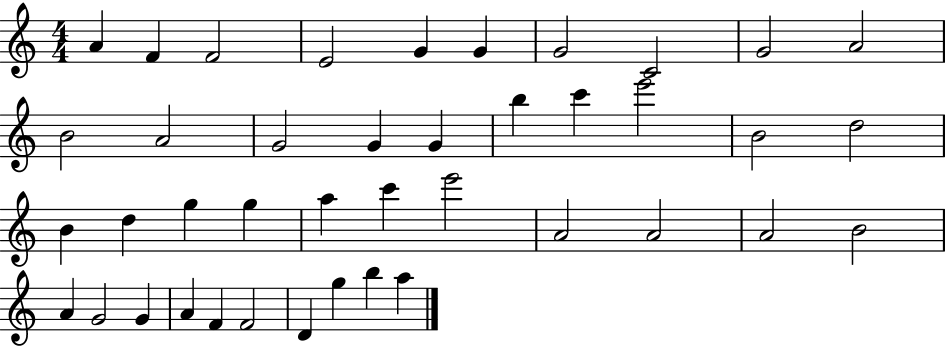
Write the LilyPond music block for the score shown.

{
  \clef treble
  \numericTimeSignature
  \time 4/4
  \key c \major
  a'4 f'4 f'2 | e'2 g'4 g'4 | g'2 c'2 | g'2 a'2 | \break b'2 a'2 | g'2 g'4 g'4 | b''4 c'''4 e'''2 | b'2 d''2 | \break b'4 d''4 g''4 g''4 | a''4 c'''4 e'''2 | a'2 a'2 | a'2 b'2 | \break a'4 g'2 g'4 | a'4 f'4 f'2 | d'4 g''4 b''4 a''4 | \bar "|."
}